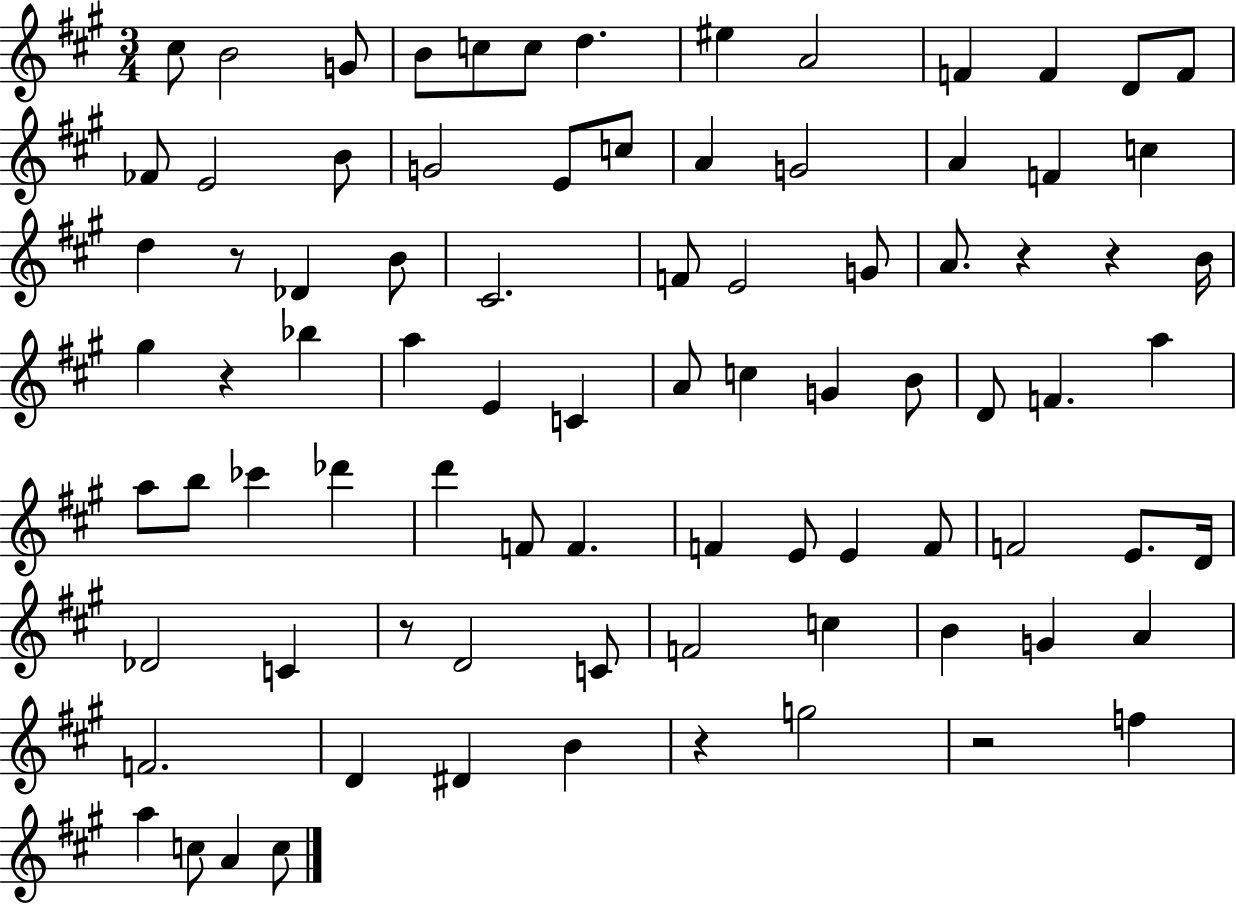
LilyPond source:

{
  \clef treble
  \numericTimeSignature
  \time 3/4
  \key a \major
  cis''8 b'2 g'8 | b'8 c''8 c''8 d''4. | eis''4 a'2 | f'4 f'4 d'8 f'8 | \break fes'8 e'2 b'8 | g'2 e'8 c''8 | a'4 g'2 | a'4 f'4 c''4 | \break d''4 r8 des'4 b'8 | cis'2. | f'8 e'2 g'8 | a'8. r4 r4 b'16 | \break gis''4 r4 bes''4 | a''4 e'4 c'4 | a'8 c''4 g'4 b'8 | d'8 f'4. a''4 | \break a''8 b''8 ces'''4 des'''4 | d'''4 f'8 f'4. | f'4 e'8 e'4 f'8 | f'2 e'8. d'16 | \break des'2 c'4 | r8 d'2 c'8 | f'2 c''4 | b'4 g'4 a'4 | \break f'2. | d'4 dis'4 b'4 | r4 g''2 | r2 f''4 | \break a''4 c''8 a'4 c''8 | \bar "|."
}